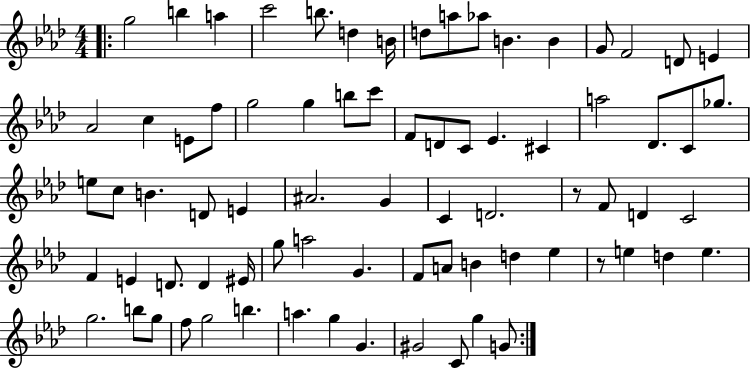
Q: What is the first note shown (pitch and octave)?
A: G5